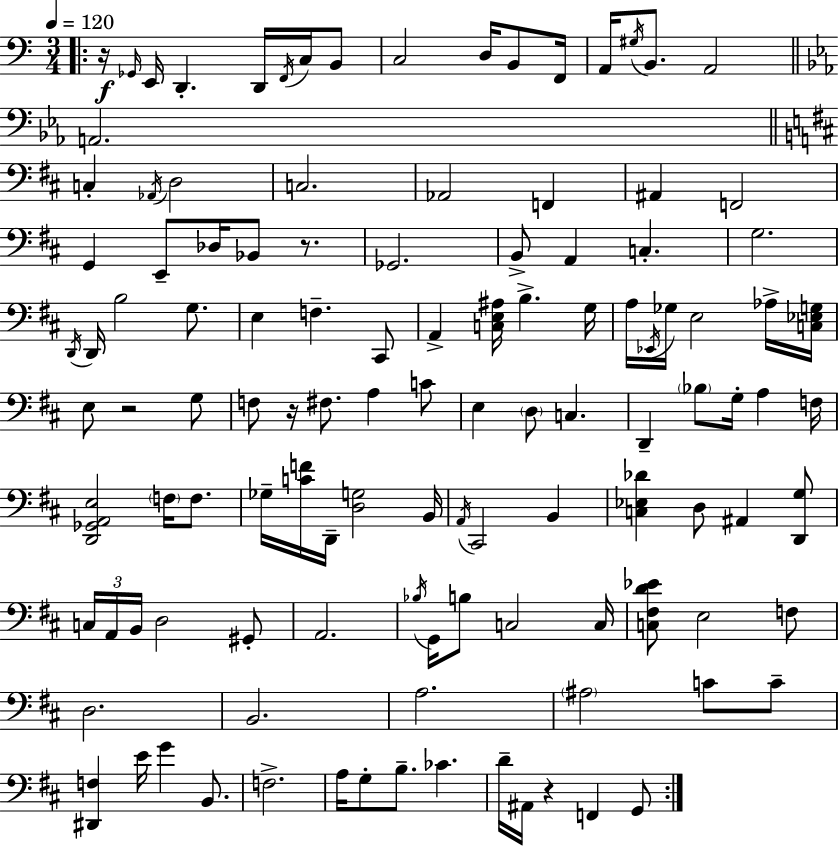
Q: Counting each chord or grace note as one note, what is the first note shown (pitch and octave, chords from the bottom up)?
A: Gb2